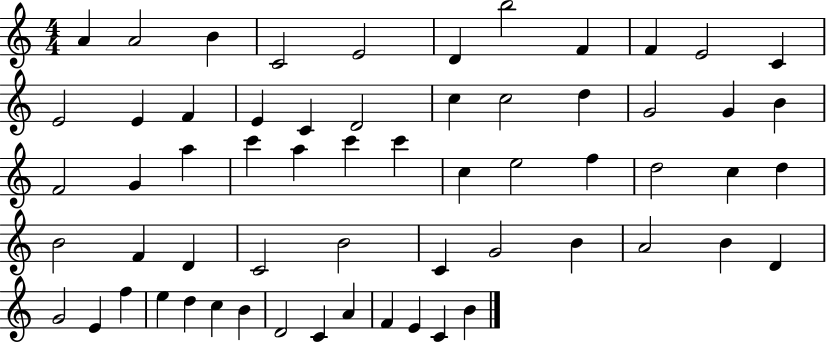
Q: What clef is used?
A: treble